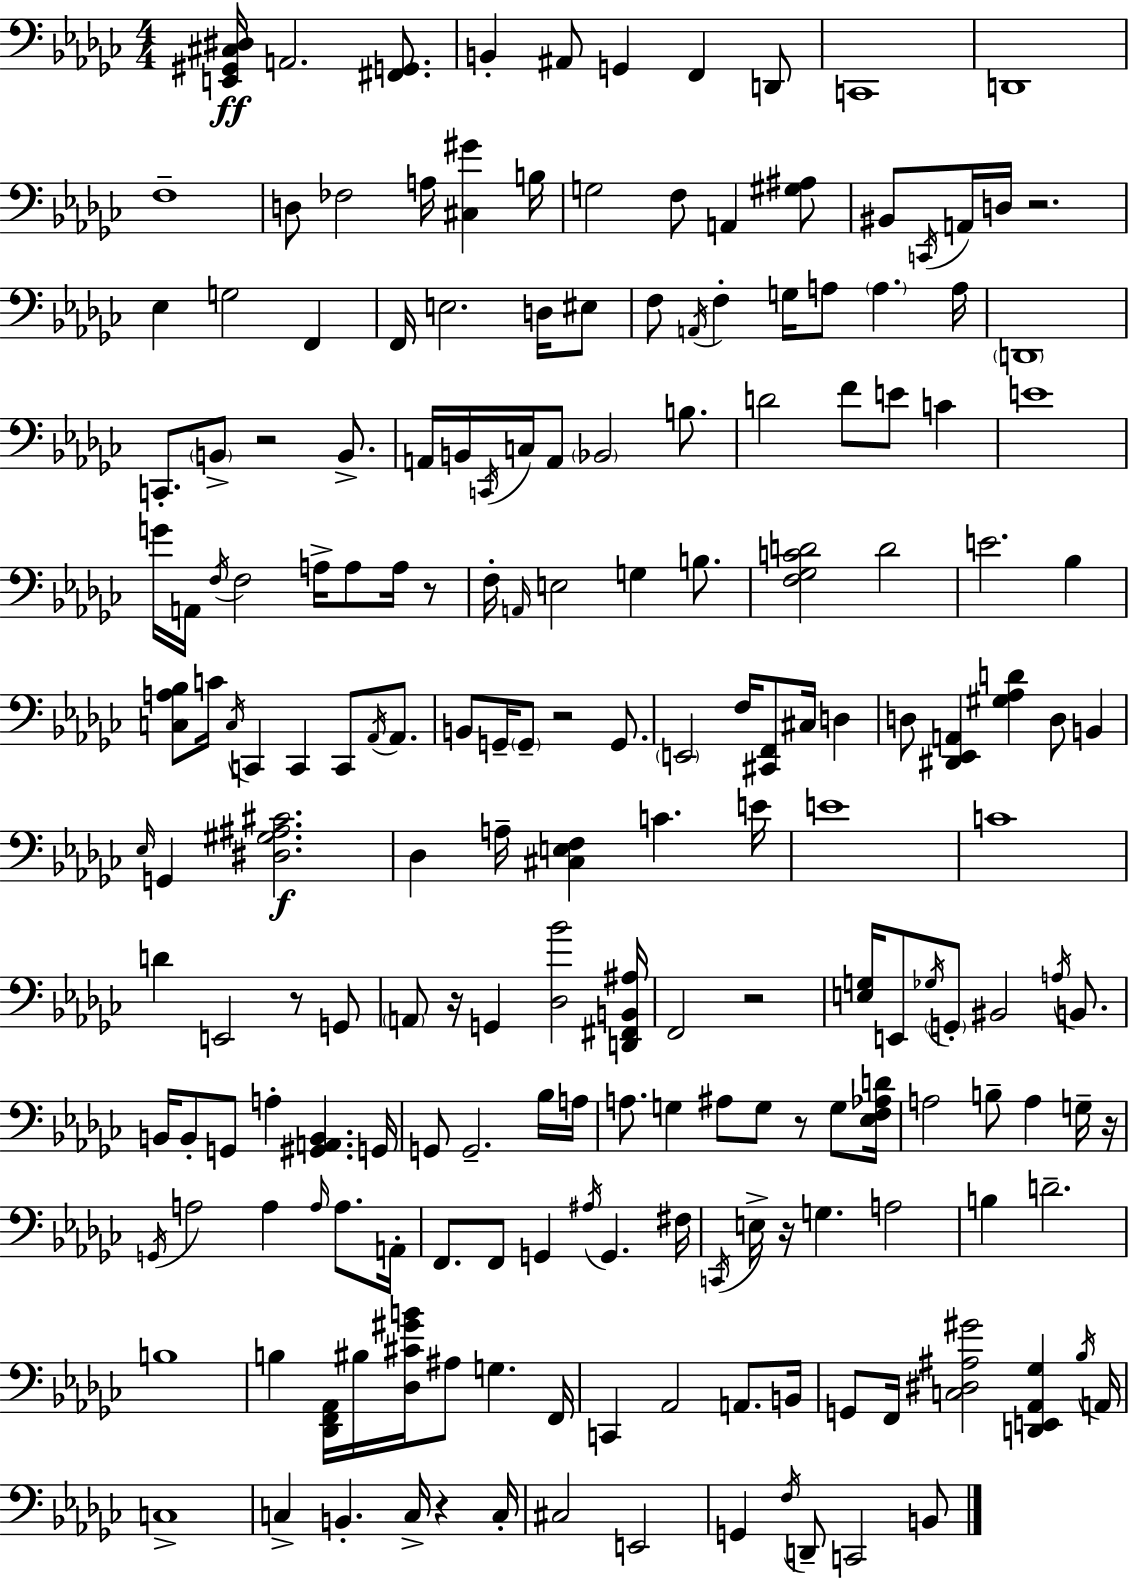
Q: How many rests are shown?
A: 11